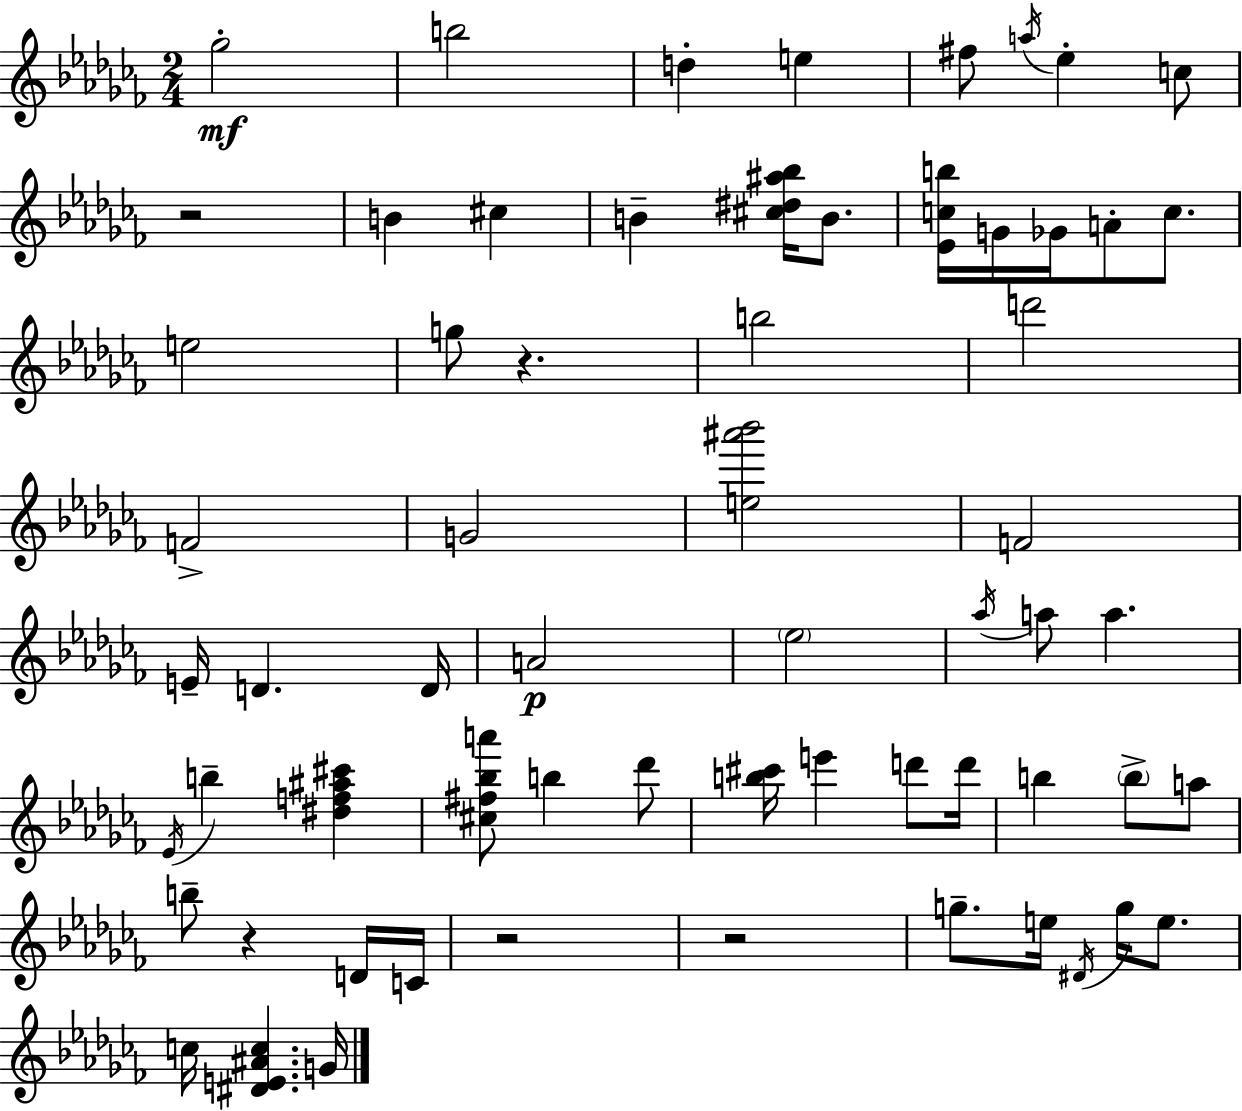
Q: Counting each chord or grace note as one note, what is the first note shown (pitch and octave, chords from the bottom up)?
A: Gb5